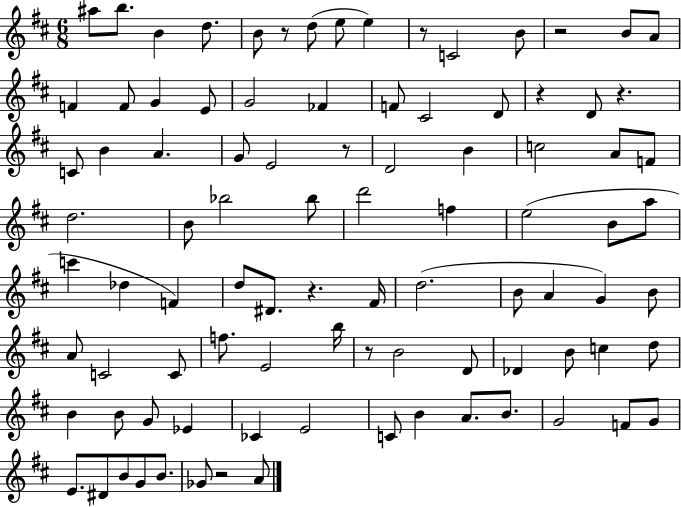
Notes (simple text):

A#5/e B5/e. B4/q D5/e. B4/e R/e D5/e E5/e E5/q R/e C4/h B4/e R/h B4/e A4/e F4/q F4/e G4/q E4/e G4/h Fb4/q F4/e C#4/h D4/e R/q D4/e R/q. C4/e B4/q A4/q. G4/e E4/h R/e D4/h B4/q C5/h A4/e F4/e D5/h. B4/e Bb5/h Bb5/e D6/h F5/q E5/h B4/e A5/e C6/q Db5/q F4/q D5/e D#4/e. R/q. F#4/s D5/h. B4/e A4/q G4/q B4/e A4/e C4/h C4/e F5/e. E4/h B5/s R/e B4/h D4/e Db4/q B4/e C5/q D5/e B4/q B4/e G4/e Eb4/q Cb4/q E4/h C4/e B4/q A4/e. B4/e. G4/h F4/e G4/e E4/e. D#4/e B4/e G4/e B4/e. Gb4/e R/h A4/e